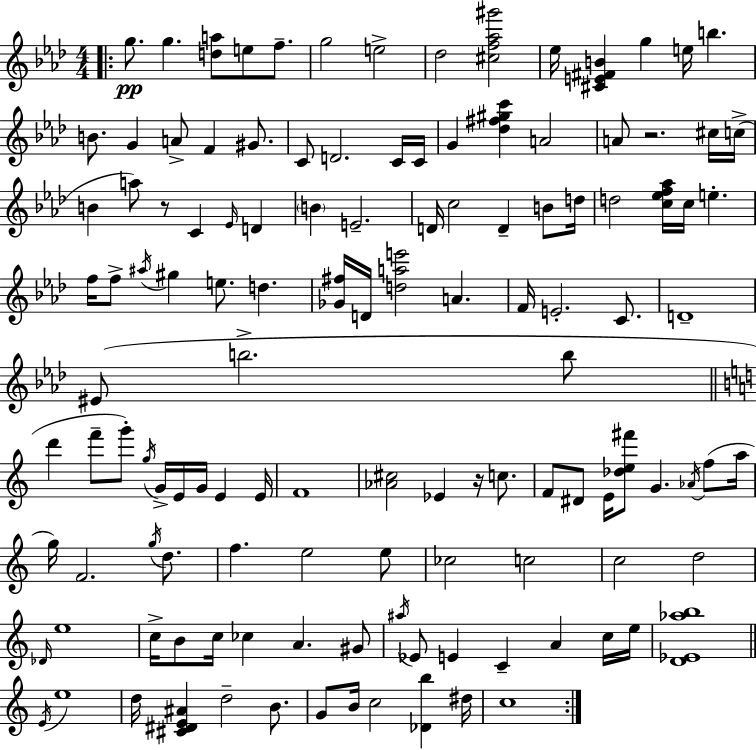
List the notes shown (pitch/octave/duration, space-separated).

G5/e. G5/q. [D5,A5]/e E5/e F5/e. G5/h E5/h Db5/h [C#5,F5,Ab5,G#6]/h Eb5/s [C#4,E4,F#4,B4]/q G5/q E5/s B5/q. B4/e. G4/q A4/e F4/q G#4/e. C4/e D4/h. C4/s C4/s G4/q [Db5,F#5,G#5,C6]/q A4/h A4/e R/h. C#5/s C5/s B4/q A5/e R/e C4/q {Eb4/s} D4/q B4/q E4/h. D4/s C5/h D4/q B4/e D5/s D5/h [C5,Eb5,F5,Ab5]/s C5/s E5/q. F5/s F5/e {A#5/s} G#5/q E5/e. D5/q. [Gb4,F#5]/s D4/s [D5,A5,E6]/h A4/q. F4/s E4/h. C4/e. D4/w E#4/e B5/h. B5/e D6/q F6/e G6/e {G5/s} G4/s E4/s G4/s E4/q E4/s F4/w [Ab4,C#5]/h Eb4/q R/s C5/e. F4/e D#4/e E4/s [Db5,E5,F#6]/e G4/q. {Ab4/s} F5/e A5/s G5/s F4/h. {G5/s} D5/e. F5/q. E5/h E5/e Cb5/h C5/h C5/h D5/h {Db4/s} E5/w C5/s B4/e C5/s Cb5/q A4/q. G#4/e {A#5/s} Eb4/e E4/q C4/q A4/q C5/s E5/s [D4,Eb4,Ab5,B5]/w {E4/s} E5/w D5/s [C#4,D#4,E4,A#4]/q D5/h B4/e. G4/e B4/s C5/h [Db4,B5]/q D#5/s C5/w